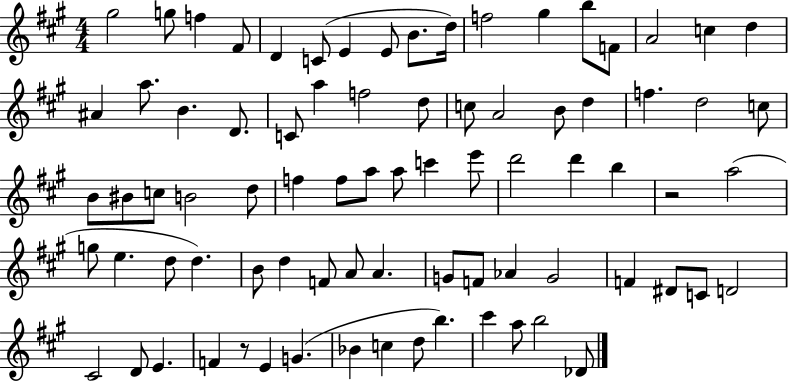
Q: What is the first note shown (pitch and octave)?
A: G#5